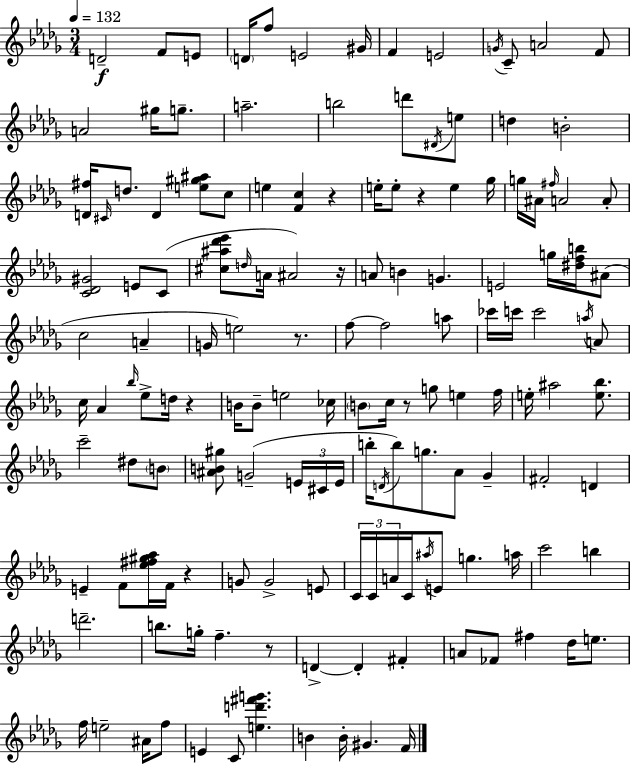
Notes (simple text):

D4/h F4/e E4/e D4/s F5/e E4/h G#4/s F4/q E4/h {G4/s} C4/e A4/h F4/e A4/h G#5/s G5/e. A5/h. B5/h D6/e {D#4/s} E5/e D5/q B4/h [D4,F#5]/s {C#4/s} D5/e. D4/q [E5,G#5,A#5]/e C5/e E5/q [F4,C5]/q R/q E5/s E5/e R/q E5/q Gb5/s G5/s A#4/s {F#5/s} A4/h A4/e [C4,Db4,G#4]/h E4/e C4/e [C#5,A#5,Db6,Eb6]/e {D5/s} A4/s A#4/h R/s A4/e B4/q G4/q. E4/h G5/s [D#5,F5,B5]/s A#4/e C5/h A4/q G4/s E5/h R/e. F5/e F5/h A5/e Cb6/s C6/s C6/h {A5/s} A4/e C5/s Ab4/q {Bb5/s} Eb5/e D5/s R/q B4/s B4/e E5/h Cb5/s B4/e C5/s R/e G5/e E5/q F5/s E5/s A#5/h [E5,Bb5]/e. C6/h D#5/e B4/e [A#4,B4,G#5]/e G4/h 3(E4/s C#4/s E4/s) B5/s {D4/s} B5/e G5/e. Ab4/e Gb4/q F#4/h D4/q E4/q F4/e [Eb5,F#5,G#5,Ab5]/s F4/s R/q G4/e G4/h E4/e 3(C4/s C4/s A4/s) C4/s {A#5/s} E4/e G5/q. A5/s C6/h B5/q D6/h. B5/e. G5/s F5/q. R/e D4/q D4/q F#4/q A4/e Fb4/e F#5/q Db5/s E5/e. F5/s E5/h A#4/s F5/e E4/q C4/e [E5,D6,F#6,G6]/q. B4/q B4/s G#4/q. F4/s